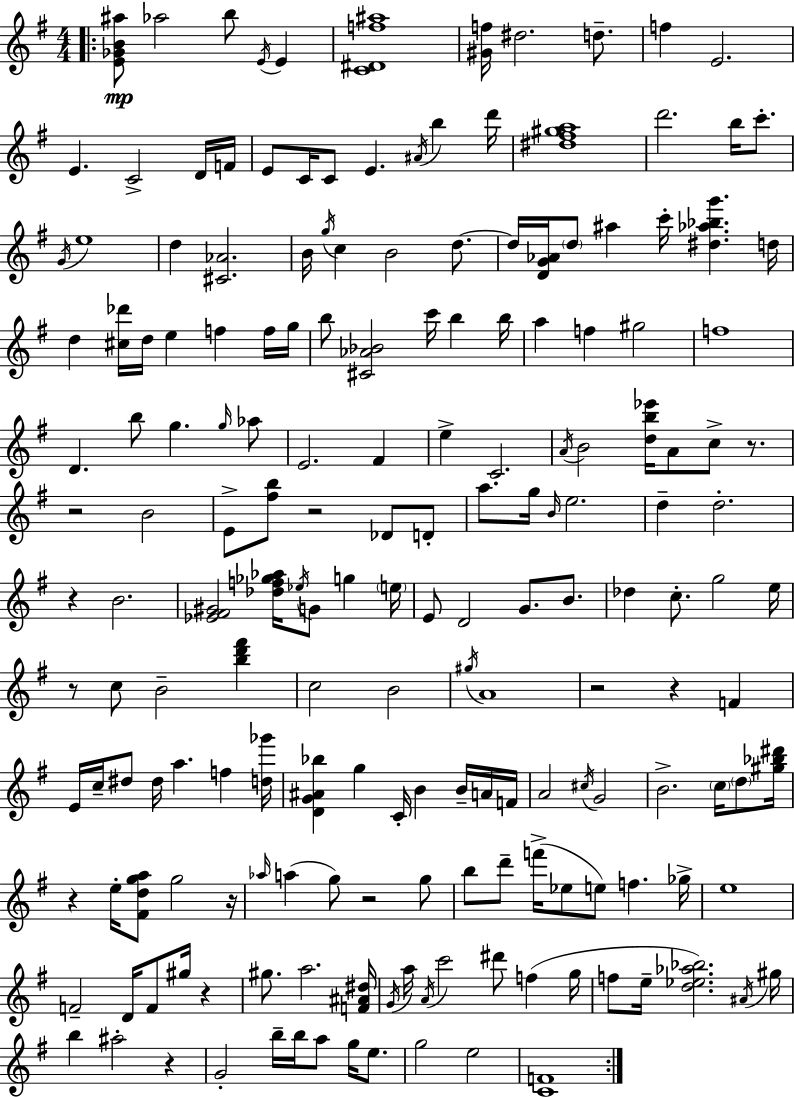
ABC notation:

X:1
T:
M:4/4
L:1/8
K:G
|: !mp![E_GB^a] _a4 b {/E/2} E2 | [C^D=f^a]8 | [^G=f]/2 ^d6 !tenuto!=d3/2 | =f2 E6 |
E3 !accent!C4 D/2 =F/2 | E C/2 C E3 {/^A/2} b2 d'/2 | [^df^ga]8 | d'6 b/2 .c'3/2 |
{/G/2} e8 | d2 [^C_A]6 | B/2 {/g/2} c2 B4 d3/2- | d/2 [DG_A]/2 d ^a2 .c'/2 [^d_a_bg']3 =d/2 |
d2 [^c_d']/2 =d/2 e2 =f2 =f/2 g/2 | b [^C_A_B]4 =c'/2 =b2 =b/2 | a2 =f2 ^g4 | =f8 |
D3 b g3 {g/2} _a | E6 F2 | !accent!e2 C6 | {/A/2} B4 [db_e']/2 A !accent!c z3/2 |
z4 B4 | !accent!E [fb] z4 _D .=D | a3/2 g/2 {B/2} e6 | !tenuto!d2 .d6 |
z2 B6 | [_EF^G]4 [_d=f_g_a]/2 {/_e/2} =G =g2 =e/2 | E D4 G3/2 B3/2 | _d2 .c3/2 g4 e/2 |
z c !tenuto!B4 [bd'f']2 | c4 B4 | {/^g/2} A8 | z4 z2 =F2 |
E/2 !tenuto!c/2 ^d ^d/2 a3 =f2 [=d_g']/2 | [DG^A_b]2 g2 .C/2 =B2 !tenuto!=B/2 =A/2 =F/2 | A4 {/^c/2} G4 | !accent!B6 c/2 d [^g_b^d']/2 |
z2 .e/2 [Fdga] g4 z/2 | {_a/2} (=a2 g) z4 g | b !tenuto!d' (!accent!=f'/2 _e =e) =f3 !accent!_g/2 | e8 |
!tenuto!=F4 D/2 =F ^g/2 z2 | ^g3/2 a6 [=F^A^d]/2 | {/G/2} a/2 {/A/2} c'4 ^d' (=f2 g/2 | =f !tenuto!e/2 [d_e_a_b]6) {/^A/2} ^g/2 |
b2 .^a4 z2 | .G4 !tenuto!b/2 b/2 a g/2 e3/2 | g4 e4 | [C=F]8 :|